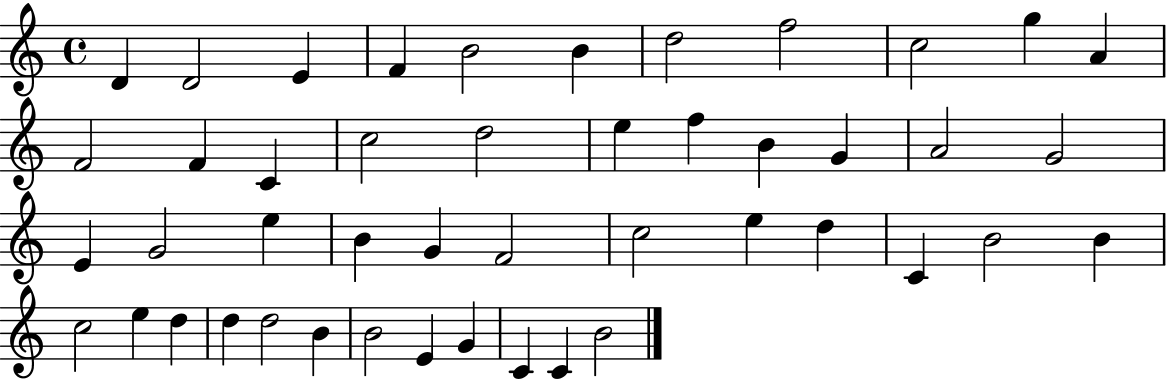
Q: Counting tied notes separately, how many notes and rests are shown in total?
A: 46